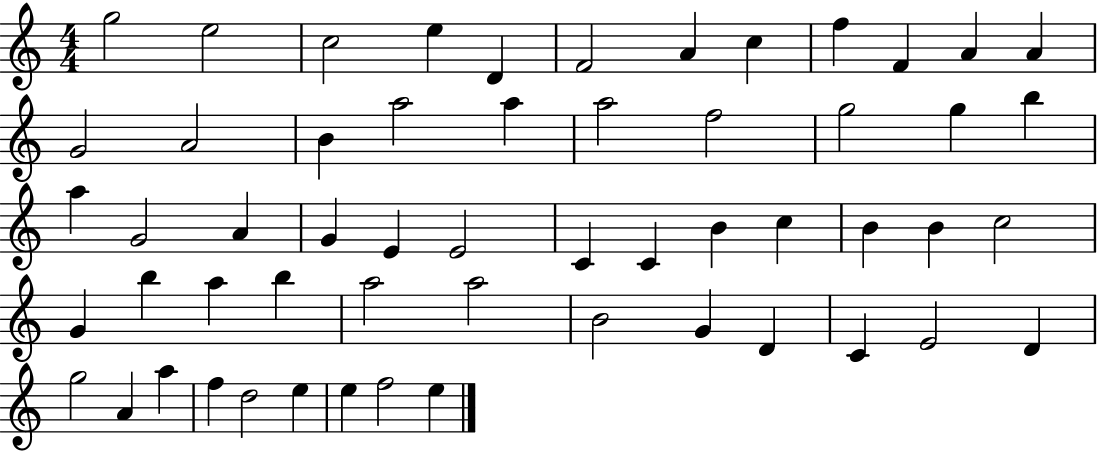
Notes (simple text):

G5/h E5/h C5/h E5/q D4/q F4/h A4/q C5/q F5/q F4/q A4/q A4/q G4/h A4/h B4/q A5/h A5/q A5/h F5/h G5/h G5/q B5/q A5/q G4/h A4/q G4/q E4/q E4/h C4/q C4/q B4/q C5/q B4/q B4/q C5/h G4/q B5/q A5/q B5/q A5/h A5/h B4/h G4/q D4/q C4/q E4/h D4/q G5/h A4/q A5/q F5/q D5/h E5/q E5/q F5/h E5/q